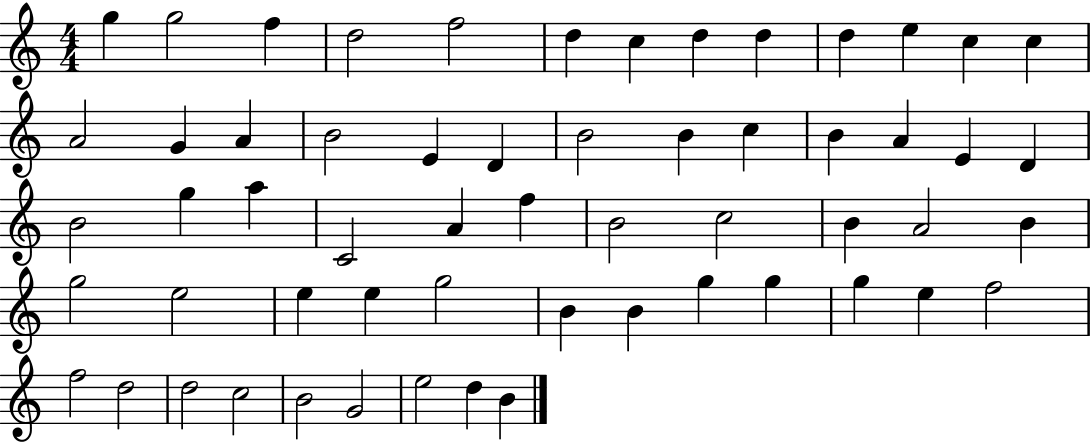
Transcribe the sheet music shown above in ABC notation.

X:1
T:
M:4/4
L:1/8
K:C
g2 g4 f2 | d4 f4 | d2 c2 d2 d2 | d2 e2 c2 c2 |
A4 G2 A2 | B4 E2 D2 | B4 B2 c2 | B2 A2 E2 D2 |
B4 g2 a2 | C4 A2 f2 | B4 c4 | B2 A4 B2 |
g4 e4 | e2 e2 g4 | B2 B2 g2 g2 | g2 e2 f4 |
f4 d4 | d4 c4 | B4 G4 | e4 d2 B2 |]